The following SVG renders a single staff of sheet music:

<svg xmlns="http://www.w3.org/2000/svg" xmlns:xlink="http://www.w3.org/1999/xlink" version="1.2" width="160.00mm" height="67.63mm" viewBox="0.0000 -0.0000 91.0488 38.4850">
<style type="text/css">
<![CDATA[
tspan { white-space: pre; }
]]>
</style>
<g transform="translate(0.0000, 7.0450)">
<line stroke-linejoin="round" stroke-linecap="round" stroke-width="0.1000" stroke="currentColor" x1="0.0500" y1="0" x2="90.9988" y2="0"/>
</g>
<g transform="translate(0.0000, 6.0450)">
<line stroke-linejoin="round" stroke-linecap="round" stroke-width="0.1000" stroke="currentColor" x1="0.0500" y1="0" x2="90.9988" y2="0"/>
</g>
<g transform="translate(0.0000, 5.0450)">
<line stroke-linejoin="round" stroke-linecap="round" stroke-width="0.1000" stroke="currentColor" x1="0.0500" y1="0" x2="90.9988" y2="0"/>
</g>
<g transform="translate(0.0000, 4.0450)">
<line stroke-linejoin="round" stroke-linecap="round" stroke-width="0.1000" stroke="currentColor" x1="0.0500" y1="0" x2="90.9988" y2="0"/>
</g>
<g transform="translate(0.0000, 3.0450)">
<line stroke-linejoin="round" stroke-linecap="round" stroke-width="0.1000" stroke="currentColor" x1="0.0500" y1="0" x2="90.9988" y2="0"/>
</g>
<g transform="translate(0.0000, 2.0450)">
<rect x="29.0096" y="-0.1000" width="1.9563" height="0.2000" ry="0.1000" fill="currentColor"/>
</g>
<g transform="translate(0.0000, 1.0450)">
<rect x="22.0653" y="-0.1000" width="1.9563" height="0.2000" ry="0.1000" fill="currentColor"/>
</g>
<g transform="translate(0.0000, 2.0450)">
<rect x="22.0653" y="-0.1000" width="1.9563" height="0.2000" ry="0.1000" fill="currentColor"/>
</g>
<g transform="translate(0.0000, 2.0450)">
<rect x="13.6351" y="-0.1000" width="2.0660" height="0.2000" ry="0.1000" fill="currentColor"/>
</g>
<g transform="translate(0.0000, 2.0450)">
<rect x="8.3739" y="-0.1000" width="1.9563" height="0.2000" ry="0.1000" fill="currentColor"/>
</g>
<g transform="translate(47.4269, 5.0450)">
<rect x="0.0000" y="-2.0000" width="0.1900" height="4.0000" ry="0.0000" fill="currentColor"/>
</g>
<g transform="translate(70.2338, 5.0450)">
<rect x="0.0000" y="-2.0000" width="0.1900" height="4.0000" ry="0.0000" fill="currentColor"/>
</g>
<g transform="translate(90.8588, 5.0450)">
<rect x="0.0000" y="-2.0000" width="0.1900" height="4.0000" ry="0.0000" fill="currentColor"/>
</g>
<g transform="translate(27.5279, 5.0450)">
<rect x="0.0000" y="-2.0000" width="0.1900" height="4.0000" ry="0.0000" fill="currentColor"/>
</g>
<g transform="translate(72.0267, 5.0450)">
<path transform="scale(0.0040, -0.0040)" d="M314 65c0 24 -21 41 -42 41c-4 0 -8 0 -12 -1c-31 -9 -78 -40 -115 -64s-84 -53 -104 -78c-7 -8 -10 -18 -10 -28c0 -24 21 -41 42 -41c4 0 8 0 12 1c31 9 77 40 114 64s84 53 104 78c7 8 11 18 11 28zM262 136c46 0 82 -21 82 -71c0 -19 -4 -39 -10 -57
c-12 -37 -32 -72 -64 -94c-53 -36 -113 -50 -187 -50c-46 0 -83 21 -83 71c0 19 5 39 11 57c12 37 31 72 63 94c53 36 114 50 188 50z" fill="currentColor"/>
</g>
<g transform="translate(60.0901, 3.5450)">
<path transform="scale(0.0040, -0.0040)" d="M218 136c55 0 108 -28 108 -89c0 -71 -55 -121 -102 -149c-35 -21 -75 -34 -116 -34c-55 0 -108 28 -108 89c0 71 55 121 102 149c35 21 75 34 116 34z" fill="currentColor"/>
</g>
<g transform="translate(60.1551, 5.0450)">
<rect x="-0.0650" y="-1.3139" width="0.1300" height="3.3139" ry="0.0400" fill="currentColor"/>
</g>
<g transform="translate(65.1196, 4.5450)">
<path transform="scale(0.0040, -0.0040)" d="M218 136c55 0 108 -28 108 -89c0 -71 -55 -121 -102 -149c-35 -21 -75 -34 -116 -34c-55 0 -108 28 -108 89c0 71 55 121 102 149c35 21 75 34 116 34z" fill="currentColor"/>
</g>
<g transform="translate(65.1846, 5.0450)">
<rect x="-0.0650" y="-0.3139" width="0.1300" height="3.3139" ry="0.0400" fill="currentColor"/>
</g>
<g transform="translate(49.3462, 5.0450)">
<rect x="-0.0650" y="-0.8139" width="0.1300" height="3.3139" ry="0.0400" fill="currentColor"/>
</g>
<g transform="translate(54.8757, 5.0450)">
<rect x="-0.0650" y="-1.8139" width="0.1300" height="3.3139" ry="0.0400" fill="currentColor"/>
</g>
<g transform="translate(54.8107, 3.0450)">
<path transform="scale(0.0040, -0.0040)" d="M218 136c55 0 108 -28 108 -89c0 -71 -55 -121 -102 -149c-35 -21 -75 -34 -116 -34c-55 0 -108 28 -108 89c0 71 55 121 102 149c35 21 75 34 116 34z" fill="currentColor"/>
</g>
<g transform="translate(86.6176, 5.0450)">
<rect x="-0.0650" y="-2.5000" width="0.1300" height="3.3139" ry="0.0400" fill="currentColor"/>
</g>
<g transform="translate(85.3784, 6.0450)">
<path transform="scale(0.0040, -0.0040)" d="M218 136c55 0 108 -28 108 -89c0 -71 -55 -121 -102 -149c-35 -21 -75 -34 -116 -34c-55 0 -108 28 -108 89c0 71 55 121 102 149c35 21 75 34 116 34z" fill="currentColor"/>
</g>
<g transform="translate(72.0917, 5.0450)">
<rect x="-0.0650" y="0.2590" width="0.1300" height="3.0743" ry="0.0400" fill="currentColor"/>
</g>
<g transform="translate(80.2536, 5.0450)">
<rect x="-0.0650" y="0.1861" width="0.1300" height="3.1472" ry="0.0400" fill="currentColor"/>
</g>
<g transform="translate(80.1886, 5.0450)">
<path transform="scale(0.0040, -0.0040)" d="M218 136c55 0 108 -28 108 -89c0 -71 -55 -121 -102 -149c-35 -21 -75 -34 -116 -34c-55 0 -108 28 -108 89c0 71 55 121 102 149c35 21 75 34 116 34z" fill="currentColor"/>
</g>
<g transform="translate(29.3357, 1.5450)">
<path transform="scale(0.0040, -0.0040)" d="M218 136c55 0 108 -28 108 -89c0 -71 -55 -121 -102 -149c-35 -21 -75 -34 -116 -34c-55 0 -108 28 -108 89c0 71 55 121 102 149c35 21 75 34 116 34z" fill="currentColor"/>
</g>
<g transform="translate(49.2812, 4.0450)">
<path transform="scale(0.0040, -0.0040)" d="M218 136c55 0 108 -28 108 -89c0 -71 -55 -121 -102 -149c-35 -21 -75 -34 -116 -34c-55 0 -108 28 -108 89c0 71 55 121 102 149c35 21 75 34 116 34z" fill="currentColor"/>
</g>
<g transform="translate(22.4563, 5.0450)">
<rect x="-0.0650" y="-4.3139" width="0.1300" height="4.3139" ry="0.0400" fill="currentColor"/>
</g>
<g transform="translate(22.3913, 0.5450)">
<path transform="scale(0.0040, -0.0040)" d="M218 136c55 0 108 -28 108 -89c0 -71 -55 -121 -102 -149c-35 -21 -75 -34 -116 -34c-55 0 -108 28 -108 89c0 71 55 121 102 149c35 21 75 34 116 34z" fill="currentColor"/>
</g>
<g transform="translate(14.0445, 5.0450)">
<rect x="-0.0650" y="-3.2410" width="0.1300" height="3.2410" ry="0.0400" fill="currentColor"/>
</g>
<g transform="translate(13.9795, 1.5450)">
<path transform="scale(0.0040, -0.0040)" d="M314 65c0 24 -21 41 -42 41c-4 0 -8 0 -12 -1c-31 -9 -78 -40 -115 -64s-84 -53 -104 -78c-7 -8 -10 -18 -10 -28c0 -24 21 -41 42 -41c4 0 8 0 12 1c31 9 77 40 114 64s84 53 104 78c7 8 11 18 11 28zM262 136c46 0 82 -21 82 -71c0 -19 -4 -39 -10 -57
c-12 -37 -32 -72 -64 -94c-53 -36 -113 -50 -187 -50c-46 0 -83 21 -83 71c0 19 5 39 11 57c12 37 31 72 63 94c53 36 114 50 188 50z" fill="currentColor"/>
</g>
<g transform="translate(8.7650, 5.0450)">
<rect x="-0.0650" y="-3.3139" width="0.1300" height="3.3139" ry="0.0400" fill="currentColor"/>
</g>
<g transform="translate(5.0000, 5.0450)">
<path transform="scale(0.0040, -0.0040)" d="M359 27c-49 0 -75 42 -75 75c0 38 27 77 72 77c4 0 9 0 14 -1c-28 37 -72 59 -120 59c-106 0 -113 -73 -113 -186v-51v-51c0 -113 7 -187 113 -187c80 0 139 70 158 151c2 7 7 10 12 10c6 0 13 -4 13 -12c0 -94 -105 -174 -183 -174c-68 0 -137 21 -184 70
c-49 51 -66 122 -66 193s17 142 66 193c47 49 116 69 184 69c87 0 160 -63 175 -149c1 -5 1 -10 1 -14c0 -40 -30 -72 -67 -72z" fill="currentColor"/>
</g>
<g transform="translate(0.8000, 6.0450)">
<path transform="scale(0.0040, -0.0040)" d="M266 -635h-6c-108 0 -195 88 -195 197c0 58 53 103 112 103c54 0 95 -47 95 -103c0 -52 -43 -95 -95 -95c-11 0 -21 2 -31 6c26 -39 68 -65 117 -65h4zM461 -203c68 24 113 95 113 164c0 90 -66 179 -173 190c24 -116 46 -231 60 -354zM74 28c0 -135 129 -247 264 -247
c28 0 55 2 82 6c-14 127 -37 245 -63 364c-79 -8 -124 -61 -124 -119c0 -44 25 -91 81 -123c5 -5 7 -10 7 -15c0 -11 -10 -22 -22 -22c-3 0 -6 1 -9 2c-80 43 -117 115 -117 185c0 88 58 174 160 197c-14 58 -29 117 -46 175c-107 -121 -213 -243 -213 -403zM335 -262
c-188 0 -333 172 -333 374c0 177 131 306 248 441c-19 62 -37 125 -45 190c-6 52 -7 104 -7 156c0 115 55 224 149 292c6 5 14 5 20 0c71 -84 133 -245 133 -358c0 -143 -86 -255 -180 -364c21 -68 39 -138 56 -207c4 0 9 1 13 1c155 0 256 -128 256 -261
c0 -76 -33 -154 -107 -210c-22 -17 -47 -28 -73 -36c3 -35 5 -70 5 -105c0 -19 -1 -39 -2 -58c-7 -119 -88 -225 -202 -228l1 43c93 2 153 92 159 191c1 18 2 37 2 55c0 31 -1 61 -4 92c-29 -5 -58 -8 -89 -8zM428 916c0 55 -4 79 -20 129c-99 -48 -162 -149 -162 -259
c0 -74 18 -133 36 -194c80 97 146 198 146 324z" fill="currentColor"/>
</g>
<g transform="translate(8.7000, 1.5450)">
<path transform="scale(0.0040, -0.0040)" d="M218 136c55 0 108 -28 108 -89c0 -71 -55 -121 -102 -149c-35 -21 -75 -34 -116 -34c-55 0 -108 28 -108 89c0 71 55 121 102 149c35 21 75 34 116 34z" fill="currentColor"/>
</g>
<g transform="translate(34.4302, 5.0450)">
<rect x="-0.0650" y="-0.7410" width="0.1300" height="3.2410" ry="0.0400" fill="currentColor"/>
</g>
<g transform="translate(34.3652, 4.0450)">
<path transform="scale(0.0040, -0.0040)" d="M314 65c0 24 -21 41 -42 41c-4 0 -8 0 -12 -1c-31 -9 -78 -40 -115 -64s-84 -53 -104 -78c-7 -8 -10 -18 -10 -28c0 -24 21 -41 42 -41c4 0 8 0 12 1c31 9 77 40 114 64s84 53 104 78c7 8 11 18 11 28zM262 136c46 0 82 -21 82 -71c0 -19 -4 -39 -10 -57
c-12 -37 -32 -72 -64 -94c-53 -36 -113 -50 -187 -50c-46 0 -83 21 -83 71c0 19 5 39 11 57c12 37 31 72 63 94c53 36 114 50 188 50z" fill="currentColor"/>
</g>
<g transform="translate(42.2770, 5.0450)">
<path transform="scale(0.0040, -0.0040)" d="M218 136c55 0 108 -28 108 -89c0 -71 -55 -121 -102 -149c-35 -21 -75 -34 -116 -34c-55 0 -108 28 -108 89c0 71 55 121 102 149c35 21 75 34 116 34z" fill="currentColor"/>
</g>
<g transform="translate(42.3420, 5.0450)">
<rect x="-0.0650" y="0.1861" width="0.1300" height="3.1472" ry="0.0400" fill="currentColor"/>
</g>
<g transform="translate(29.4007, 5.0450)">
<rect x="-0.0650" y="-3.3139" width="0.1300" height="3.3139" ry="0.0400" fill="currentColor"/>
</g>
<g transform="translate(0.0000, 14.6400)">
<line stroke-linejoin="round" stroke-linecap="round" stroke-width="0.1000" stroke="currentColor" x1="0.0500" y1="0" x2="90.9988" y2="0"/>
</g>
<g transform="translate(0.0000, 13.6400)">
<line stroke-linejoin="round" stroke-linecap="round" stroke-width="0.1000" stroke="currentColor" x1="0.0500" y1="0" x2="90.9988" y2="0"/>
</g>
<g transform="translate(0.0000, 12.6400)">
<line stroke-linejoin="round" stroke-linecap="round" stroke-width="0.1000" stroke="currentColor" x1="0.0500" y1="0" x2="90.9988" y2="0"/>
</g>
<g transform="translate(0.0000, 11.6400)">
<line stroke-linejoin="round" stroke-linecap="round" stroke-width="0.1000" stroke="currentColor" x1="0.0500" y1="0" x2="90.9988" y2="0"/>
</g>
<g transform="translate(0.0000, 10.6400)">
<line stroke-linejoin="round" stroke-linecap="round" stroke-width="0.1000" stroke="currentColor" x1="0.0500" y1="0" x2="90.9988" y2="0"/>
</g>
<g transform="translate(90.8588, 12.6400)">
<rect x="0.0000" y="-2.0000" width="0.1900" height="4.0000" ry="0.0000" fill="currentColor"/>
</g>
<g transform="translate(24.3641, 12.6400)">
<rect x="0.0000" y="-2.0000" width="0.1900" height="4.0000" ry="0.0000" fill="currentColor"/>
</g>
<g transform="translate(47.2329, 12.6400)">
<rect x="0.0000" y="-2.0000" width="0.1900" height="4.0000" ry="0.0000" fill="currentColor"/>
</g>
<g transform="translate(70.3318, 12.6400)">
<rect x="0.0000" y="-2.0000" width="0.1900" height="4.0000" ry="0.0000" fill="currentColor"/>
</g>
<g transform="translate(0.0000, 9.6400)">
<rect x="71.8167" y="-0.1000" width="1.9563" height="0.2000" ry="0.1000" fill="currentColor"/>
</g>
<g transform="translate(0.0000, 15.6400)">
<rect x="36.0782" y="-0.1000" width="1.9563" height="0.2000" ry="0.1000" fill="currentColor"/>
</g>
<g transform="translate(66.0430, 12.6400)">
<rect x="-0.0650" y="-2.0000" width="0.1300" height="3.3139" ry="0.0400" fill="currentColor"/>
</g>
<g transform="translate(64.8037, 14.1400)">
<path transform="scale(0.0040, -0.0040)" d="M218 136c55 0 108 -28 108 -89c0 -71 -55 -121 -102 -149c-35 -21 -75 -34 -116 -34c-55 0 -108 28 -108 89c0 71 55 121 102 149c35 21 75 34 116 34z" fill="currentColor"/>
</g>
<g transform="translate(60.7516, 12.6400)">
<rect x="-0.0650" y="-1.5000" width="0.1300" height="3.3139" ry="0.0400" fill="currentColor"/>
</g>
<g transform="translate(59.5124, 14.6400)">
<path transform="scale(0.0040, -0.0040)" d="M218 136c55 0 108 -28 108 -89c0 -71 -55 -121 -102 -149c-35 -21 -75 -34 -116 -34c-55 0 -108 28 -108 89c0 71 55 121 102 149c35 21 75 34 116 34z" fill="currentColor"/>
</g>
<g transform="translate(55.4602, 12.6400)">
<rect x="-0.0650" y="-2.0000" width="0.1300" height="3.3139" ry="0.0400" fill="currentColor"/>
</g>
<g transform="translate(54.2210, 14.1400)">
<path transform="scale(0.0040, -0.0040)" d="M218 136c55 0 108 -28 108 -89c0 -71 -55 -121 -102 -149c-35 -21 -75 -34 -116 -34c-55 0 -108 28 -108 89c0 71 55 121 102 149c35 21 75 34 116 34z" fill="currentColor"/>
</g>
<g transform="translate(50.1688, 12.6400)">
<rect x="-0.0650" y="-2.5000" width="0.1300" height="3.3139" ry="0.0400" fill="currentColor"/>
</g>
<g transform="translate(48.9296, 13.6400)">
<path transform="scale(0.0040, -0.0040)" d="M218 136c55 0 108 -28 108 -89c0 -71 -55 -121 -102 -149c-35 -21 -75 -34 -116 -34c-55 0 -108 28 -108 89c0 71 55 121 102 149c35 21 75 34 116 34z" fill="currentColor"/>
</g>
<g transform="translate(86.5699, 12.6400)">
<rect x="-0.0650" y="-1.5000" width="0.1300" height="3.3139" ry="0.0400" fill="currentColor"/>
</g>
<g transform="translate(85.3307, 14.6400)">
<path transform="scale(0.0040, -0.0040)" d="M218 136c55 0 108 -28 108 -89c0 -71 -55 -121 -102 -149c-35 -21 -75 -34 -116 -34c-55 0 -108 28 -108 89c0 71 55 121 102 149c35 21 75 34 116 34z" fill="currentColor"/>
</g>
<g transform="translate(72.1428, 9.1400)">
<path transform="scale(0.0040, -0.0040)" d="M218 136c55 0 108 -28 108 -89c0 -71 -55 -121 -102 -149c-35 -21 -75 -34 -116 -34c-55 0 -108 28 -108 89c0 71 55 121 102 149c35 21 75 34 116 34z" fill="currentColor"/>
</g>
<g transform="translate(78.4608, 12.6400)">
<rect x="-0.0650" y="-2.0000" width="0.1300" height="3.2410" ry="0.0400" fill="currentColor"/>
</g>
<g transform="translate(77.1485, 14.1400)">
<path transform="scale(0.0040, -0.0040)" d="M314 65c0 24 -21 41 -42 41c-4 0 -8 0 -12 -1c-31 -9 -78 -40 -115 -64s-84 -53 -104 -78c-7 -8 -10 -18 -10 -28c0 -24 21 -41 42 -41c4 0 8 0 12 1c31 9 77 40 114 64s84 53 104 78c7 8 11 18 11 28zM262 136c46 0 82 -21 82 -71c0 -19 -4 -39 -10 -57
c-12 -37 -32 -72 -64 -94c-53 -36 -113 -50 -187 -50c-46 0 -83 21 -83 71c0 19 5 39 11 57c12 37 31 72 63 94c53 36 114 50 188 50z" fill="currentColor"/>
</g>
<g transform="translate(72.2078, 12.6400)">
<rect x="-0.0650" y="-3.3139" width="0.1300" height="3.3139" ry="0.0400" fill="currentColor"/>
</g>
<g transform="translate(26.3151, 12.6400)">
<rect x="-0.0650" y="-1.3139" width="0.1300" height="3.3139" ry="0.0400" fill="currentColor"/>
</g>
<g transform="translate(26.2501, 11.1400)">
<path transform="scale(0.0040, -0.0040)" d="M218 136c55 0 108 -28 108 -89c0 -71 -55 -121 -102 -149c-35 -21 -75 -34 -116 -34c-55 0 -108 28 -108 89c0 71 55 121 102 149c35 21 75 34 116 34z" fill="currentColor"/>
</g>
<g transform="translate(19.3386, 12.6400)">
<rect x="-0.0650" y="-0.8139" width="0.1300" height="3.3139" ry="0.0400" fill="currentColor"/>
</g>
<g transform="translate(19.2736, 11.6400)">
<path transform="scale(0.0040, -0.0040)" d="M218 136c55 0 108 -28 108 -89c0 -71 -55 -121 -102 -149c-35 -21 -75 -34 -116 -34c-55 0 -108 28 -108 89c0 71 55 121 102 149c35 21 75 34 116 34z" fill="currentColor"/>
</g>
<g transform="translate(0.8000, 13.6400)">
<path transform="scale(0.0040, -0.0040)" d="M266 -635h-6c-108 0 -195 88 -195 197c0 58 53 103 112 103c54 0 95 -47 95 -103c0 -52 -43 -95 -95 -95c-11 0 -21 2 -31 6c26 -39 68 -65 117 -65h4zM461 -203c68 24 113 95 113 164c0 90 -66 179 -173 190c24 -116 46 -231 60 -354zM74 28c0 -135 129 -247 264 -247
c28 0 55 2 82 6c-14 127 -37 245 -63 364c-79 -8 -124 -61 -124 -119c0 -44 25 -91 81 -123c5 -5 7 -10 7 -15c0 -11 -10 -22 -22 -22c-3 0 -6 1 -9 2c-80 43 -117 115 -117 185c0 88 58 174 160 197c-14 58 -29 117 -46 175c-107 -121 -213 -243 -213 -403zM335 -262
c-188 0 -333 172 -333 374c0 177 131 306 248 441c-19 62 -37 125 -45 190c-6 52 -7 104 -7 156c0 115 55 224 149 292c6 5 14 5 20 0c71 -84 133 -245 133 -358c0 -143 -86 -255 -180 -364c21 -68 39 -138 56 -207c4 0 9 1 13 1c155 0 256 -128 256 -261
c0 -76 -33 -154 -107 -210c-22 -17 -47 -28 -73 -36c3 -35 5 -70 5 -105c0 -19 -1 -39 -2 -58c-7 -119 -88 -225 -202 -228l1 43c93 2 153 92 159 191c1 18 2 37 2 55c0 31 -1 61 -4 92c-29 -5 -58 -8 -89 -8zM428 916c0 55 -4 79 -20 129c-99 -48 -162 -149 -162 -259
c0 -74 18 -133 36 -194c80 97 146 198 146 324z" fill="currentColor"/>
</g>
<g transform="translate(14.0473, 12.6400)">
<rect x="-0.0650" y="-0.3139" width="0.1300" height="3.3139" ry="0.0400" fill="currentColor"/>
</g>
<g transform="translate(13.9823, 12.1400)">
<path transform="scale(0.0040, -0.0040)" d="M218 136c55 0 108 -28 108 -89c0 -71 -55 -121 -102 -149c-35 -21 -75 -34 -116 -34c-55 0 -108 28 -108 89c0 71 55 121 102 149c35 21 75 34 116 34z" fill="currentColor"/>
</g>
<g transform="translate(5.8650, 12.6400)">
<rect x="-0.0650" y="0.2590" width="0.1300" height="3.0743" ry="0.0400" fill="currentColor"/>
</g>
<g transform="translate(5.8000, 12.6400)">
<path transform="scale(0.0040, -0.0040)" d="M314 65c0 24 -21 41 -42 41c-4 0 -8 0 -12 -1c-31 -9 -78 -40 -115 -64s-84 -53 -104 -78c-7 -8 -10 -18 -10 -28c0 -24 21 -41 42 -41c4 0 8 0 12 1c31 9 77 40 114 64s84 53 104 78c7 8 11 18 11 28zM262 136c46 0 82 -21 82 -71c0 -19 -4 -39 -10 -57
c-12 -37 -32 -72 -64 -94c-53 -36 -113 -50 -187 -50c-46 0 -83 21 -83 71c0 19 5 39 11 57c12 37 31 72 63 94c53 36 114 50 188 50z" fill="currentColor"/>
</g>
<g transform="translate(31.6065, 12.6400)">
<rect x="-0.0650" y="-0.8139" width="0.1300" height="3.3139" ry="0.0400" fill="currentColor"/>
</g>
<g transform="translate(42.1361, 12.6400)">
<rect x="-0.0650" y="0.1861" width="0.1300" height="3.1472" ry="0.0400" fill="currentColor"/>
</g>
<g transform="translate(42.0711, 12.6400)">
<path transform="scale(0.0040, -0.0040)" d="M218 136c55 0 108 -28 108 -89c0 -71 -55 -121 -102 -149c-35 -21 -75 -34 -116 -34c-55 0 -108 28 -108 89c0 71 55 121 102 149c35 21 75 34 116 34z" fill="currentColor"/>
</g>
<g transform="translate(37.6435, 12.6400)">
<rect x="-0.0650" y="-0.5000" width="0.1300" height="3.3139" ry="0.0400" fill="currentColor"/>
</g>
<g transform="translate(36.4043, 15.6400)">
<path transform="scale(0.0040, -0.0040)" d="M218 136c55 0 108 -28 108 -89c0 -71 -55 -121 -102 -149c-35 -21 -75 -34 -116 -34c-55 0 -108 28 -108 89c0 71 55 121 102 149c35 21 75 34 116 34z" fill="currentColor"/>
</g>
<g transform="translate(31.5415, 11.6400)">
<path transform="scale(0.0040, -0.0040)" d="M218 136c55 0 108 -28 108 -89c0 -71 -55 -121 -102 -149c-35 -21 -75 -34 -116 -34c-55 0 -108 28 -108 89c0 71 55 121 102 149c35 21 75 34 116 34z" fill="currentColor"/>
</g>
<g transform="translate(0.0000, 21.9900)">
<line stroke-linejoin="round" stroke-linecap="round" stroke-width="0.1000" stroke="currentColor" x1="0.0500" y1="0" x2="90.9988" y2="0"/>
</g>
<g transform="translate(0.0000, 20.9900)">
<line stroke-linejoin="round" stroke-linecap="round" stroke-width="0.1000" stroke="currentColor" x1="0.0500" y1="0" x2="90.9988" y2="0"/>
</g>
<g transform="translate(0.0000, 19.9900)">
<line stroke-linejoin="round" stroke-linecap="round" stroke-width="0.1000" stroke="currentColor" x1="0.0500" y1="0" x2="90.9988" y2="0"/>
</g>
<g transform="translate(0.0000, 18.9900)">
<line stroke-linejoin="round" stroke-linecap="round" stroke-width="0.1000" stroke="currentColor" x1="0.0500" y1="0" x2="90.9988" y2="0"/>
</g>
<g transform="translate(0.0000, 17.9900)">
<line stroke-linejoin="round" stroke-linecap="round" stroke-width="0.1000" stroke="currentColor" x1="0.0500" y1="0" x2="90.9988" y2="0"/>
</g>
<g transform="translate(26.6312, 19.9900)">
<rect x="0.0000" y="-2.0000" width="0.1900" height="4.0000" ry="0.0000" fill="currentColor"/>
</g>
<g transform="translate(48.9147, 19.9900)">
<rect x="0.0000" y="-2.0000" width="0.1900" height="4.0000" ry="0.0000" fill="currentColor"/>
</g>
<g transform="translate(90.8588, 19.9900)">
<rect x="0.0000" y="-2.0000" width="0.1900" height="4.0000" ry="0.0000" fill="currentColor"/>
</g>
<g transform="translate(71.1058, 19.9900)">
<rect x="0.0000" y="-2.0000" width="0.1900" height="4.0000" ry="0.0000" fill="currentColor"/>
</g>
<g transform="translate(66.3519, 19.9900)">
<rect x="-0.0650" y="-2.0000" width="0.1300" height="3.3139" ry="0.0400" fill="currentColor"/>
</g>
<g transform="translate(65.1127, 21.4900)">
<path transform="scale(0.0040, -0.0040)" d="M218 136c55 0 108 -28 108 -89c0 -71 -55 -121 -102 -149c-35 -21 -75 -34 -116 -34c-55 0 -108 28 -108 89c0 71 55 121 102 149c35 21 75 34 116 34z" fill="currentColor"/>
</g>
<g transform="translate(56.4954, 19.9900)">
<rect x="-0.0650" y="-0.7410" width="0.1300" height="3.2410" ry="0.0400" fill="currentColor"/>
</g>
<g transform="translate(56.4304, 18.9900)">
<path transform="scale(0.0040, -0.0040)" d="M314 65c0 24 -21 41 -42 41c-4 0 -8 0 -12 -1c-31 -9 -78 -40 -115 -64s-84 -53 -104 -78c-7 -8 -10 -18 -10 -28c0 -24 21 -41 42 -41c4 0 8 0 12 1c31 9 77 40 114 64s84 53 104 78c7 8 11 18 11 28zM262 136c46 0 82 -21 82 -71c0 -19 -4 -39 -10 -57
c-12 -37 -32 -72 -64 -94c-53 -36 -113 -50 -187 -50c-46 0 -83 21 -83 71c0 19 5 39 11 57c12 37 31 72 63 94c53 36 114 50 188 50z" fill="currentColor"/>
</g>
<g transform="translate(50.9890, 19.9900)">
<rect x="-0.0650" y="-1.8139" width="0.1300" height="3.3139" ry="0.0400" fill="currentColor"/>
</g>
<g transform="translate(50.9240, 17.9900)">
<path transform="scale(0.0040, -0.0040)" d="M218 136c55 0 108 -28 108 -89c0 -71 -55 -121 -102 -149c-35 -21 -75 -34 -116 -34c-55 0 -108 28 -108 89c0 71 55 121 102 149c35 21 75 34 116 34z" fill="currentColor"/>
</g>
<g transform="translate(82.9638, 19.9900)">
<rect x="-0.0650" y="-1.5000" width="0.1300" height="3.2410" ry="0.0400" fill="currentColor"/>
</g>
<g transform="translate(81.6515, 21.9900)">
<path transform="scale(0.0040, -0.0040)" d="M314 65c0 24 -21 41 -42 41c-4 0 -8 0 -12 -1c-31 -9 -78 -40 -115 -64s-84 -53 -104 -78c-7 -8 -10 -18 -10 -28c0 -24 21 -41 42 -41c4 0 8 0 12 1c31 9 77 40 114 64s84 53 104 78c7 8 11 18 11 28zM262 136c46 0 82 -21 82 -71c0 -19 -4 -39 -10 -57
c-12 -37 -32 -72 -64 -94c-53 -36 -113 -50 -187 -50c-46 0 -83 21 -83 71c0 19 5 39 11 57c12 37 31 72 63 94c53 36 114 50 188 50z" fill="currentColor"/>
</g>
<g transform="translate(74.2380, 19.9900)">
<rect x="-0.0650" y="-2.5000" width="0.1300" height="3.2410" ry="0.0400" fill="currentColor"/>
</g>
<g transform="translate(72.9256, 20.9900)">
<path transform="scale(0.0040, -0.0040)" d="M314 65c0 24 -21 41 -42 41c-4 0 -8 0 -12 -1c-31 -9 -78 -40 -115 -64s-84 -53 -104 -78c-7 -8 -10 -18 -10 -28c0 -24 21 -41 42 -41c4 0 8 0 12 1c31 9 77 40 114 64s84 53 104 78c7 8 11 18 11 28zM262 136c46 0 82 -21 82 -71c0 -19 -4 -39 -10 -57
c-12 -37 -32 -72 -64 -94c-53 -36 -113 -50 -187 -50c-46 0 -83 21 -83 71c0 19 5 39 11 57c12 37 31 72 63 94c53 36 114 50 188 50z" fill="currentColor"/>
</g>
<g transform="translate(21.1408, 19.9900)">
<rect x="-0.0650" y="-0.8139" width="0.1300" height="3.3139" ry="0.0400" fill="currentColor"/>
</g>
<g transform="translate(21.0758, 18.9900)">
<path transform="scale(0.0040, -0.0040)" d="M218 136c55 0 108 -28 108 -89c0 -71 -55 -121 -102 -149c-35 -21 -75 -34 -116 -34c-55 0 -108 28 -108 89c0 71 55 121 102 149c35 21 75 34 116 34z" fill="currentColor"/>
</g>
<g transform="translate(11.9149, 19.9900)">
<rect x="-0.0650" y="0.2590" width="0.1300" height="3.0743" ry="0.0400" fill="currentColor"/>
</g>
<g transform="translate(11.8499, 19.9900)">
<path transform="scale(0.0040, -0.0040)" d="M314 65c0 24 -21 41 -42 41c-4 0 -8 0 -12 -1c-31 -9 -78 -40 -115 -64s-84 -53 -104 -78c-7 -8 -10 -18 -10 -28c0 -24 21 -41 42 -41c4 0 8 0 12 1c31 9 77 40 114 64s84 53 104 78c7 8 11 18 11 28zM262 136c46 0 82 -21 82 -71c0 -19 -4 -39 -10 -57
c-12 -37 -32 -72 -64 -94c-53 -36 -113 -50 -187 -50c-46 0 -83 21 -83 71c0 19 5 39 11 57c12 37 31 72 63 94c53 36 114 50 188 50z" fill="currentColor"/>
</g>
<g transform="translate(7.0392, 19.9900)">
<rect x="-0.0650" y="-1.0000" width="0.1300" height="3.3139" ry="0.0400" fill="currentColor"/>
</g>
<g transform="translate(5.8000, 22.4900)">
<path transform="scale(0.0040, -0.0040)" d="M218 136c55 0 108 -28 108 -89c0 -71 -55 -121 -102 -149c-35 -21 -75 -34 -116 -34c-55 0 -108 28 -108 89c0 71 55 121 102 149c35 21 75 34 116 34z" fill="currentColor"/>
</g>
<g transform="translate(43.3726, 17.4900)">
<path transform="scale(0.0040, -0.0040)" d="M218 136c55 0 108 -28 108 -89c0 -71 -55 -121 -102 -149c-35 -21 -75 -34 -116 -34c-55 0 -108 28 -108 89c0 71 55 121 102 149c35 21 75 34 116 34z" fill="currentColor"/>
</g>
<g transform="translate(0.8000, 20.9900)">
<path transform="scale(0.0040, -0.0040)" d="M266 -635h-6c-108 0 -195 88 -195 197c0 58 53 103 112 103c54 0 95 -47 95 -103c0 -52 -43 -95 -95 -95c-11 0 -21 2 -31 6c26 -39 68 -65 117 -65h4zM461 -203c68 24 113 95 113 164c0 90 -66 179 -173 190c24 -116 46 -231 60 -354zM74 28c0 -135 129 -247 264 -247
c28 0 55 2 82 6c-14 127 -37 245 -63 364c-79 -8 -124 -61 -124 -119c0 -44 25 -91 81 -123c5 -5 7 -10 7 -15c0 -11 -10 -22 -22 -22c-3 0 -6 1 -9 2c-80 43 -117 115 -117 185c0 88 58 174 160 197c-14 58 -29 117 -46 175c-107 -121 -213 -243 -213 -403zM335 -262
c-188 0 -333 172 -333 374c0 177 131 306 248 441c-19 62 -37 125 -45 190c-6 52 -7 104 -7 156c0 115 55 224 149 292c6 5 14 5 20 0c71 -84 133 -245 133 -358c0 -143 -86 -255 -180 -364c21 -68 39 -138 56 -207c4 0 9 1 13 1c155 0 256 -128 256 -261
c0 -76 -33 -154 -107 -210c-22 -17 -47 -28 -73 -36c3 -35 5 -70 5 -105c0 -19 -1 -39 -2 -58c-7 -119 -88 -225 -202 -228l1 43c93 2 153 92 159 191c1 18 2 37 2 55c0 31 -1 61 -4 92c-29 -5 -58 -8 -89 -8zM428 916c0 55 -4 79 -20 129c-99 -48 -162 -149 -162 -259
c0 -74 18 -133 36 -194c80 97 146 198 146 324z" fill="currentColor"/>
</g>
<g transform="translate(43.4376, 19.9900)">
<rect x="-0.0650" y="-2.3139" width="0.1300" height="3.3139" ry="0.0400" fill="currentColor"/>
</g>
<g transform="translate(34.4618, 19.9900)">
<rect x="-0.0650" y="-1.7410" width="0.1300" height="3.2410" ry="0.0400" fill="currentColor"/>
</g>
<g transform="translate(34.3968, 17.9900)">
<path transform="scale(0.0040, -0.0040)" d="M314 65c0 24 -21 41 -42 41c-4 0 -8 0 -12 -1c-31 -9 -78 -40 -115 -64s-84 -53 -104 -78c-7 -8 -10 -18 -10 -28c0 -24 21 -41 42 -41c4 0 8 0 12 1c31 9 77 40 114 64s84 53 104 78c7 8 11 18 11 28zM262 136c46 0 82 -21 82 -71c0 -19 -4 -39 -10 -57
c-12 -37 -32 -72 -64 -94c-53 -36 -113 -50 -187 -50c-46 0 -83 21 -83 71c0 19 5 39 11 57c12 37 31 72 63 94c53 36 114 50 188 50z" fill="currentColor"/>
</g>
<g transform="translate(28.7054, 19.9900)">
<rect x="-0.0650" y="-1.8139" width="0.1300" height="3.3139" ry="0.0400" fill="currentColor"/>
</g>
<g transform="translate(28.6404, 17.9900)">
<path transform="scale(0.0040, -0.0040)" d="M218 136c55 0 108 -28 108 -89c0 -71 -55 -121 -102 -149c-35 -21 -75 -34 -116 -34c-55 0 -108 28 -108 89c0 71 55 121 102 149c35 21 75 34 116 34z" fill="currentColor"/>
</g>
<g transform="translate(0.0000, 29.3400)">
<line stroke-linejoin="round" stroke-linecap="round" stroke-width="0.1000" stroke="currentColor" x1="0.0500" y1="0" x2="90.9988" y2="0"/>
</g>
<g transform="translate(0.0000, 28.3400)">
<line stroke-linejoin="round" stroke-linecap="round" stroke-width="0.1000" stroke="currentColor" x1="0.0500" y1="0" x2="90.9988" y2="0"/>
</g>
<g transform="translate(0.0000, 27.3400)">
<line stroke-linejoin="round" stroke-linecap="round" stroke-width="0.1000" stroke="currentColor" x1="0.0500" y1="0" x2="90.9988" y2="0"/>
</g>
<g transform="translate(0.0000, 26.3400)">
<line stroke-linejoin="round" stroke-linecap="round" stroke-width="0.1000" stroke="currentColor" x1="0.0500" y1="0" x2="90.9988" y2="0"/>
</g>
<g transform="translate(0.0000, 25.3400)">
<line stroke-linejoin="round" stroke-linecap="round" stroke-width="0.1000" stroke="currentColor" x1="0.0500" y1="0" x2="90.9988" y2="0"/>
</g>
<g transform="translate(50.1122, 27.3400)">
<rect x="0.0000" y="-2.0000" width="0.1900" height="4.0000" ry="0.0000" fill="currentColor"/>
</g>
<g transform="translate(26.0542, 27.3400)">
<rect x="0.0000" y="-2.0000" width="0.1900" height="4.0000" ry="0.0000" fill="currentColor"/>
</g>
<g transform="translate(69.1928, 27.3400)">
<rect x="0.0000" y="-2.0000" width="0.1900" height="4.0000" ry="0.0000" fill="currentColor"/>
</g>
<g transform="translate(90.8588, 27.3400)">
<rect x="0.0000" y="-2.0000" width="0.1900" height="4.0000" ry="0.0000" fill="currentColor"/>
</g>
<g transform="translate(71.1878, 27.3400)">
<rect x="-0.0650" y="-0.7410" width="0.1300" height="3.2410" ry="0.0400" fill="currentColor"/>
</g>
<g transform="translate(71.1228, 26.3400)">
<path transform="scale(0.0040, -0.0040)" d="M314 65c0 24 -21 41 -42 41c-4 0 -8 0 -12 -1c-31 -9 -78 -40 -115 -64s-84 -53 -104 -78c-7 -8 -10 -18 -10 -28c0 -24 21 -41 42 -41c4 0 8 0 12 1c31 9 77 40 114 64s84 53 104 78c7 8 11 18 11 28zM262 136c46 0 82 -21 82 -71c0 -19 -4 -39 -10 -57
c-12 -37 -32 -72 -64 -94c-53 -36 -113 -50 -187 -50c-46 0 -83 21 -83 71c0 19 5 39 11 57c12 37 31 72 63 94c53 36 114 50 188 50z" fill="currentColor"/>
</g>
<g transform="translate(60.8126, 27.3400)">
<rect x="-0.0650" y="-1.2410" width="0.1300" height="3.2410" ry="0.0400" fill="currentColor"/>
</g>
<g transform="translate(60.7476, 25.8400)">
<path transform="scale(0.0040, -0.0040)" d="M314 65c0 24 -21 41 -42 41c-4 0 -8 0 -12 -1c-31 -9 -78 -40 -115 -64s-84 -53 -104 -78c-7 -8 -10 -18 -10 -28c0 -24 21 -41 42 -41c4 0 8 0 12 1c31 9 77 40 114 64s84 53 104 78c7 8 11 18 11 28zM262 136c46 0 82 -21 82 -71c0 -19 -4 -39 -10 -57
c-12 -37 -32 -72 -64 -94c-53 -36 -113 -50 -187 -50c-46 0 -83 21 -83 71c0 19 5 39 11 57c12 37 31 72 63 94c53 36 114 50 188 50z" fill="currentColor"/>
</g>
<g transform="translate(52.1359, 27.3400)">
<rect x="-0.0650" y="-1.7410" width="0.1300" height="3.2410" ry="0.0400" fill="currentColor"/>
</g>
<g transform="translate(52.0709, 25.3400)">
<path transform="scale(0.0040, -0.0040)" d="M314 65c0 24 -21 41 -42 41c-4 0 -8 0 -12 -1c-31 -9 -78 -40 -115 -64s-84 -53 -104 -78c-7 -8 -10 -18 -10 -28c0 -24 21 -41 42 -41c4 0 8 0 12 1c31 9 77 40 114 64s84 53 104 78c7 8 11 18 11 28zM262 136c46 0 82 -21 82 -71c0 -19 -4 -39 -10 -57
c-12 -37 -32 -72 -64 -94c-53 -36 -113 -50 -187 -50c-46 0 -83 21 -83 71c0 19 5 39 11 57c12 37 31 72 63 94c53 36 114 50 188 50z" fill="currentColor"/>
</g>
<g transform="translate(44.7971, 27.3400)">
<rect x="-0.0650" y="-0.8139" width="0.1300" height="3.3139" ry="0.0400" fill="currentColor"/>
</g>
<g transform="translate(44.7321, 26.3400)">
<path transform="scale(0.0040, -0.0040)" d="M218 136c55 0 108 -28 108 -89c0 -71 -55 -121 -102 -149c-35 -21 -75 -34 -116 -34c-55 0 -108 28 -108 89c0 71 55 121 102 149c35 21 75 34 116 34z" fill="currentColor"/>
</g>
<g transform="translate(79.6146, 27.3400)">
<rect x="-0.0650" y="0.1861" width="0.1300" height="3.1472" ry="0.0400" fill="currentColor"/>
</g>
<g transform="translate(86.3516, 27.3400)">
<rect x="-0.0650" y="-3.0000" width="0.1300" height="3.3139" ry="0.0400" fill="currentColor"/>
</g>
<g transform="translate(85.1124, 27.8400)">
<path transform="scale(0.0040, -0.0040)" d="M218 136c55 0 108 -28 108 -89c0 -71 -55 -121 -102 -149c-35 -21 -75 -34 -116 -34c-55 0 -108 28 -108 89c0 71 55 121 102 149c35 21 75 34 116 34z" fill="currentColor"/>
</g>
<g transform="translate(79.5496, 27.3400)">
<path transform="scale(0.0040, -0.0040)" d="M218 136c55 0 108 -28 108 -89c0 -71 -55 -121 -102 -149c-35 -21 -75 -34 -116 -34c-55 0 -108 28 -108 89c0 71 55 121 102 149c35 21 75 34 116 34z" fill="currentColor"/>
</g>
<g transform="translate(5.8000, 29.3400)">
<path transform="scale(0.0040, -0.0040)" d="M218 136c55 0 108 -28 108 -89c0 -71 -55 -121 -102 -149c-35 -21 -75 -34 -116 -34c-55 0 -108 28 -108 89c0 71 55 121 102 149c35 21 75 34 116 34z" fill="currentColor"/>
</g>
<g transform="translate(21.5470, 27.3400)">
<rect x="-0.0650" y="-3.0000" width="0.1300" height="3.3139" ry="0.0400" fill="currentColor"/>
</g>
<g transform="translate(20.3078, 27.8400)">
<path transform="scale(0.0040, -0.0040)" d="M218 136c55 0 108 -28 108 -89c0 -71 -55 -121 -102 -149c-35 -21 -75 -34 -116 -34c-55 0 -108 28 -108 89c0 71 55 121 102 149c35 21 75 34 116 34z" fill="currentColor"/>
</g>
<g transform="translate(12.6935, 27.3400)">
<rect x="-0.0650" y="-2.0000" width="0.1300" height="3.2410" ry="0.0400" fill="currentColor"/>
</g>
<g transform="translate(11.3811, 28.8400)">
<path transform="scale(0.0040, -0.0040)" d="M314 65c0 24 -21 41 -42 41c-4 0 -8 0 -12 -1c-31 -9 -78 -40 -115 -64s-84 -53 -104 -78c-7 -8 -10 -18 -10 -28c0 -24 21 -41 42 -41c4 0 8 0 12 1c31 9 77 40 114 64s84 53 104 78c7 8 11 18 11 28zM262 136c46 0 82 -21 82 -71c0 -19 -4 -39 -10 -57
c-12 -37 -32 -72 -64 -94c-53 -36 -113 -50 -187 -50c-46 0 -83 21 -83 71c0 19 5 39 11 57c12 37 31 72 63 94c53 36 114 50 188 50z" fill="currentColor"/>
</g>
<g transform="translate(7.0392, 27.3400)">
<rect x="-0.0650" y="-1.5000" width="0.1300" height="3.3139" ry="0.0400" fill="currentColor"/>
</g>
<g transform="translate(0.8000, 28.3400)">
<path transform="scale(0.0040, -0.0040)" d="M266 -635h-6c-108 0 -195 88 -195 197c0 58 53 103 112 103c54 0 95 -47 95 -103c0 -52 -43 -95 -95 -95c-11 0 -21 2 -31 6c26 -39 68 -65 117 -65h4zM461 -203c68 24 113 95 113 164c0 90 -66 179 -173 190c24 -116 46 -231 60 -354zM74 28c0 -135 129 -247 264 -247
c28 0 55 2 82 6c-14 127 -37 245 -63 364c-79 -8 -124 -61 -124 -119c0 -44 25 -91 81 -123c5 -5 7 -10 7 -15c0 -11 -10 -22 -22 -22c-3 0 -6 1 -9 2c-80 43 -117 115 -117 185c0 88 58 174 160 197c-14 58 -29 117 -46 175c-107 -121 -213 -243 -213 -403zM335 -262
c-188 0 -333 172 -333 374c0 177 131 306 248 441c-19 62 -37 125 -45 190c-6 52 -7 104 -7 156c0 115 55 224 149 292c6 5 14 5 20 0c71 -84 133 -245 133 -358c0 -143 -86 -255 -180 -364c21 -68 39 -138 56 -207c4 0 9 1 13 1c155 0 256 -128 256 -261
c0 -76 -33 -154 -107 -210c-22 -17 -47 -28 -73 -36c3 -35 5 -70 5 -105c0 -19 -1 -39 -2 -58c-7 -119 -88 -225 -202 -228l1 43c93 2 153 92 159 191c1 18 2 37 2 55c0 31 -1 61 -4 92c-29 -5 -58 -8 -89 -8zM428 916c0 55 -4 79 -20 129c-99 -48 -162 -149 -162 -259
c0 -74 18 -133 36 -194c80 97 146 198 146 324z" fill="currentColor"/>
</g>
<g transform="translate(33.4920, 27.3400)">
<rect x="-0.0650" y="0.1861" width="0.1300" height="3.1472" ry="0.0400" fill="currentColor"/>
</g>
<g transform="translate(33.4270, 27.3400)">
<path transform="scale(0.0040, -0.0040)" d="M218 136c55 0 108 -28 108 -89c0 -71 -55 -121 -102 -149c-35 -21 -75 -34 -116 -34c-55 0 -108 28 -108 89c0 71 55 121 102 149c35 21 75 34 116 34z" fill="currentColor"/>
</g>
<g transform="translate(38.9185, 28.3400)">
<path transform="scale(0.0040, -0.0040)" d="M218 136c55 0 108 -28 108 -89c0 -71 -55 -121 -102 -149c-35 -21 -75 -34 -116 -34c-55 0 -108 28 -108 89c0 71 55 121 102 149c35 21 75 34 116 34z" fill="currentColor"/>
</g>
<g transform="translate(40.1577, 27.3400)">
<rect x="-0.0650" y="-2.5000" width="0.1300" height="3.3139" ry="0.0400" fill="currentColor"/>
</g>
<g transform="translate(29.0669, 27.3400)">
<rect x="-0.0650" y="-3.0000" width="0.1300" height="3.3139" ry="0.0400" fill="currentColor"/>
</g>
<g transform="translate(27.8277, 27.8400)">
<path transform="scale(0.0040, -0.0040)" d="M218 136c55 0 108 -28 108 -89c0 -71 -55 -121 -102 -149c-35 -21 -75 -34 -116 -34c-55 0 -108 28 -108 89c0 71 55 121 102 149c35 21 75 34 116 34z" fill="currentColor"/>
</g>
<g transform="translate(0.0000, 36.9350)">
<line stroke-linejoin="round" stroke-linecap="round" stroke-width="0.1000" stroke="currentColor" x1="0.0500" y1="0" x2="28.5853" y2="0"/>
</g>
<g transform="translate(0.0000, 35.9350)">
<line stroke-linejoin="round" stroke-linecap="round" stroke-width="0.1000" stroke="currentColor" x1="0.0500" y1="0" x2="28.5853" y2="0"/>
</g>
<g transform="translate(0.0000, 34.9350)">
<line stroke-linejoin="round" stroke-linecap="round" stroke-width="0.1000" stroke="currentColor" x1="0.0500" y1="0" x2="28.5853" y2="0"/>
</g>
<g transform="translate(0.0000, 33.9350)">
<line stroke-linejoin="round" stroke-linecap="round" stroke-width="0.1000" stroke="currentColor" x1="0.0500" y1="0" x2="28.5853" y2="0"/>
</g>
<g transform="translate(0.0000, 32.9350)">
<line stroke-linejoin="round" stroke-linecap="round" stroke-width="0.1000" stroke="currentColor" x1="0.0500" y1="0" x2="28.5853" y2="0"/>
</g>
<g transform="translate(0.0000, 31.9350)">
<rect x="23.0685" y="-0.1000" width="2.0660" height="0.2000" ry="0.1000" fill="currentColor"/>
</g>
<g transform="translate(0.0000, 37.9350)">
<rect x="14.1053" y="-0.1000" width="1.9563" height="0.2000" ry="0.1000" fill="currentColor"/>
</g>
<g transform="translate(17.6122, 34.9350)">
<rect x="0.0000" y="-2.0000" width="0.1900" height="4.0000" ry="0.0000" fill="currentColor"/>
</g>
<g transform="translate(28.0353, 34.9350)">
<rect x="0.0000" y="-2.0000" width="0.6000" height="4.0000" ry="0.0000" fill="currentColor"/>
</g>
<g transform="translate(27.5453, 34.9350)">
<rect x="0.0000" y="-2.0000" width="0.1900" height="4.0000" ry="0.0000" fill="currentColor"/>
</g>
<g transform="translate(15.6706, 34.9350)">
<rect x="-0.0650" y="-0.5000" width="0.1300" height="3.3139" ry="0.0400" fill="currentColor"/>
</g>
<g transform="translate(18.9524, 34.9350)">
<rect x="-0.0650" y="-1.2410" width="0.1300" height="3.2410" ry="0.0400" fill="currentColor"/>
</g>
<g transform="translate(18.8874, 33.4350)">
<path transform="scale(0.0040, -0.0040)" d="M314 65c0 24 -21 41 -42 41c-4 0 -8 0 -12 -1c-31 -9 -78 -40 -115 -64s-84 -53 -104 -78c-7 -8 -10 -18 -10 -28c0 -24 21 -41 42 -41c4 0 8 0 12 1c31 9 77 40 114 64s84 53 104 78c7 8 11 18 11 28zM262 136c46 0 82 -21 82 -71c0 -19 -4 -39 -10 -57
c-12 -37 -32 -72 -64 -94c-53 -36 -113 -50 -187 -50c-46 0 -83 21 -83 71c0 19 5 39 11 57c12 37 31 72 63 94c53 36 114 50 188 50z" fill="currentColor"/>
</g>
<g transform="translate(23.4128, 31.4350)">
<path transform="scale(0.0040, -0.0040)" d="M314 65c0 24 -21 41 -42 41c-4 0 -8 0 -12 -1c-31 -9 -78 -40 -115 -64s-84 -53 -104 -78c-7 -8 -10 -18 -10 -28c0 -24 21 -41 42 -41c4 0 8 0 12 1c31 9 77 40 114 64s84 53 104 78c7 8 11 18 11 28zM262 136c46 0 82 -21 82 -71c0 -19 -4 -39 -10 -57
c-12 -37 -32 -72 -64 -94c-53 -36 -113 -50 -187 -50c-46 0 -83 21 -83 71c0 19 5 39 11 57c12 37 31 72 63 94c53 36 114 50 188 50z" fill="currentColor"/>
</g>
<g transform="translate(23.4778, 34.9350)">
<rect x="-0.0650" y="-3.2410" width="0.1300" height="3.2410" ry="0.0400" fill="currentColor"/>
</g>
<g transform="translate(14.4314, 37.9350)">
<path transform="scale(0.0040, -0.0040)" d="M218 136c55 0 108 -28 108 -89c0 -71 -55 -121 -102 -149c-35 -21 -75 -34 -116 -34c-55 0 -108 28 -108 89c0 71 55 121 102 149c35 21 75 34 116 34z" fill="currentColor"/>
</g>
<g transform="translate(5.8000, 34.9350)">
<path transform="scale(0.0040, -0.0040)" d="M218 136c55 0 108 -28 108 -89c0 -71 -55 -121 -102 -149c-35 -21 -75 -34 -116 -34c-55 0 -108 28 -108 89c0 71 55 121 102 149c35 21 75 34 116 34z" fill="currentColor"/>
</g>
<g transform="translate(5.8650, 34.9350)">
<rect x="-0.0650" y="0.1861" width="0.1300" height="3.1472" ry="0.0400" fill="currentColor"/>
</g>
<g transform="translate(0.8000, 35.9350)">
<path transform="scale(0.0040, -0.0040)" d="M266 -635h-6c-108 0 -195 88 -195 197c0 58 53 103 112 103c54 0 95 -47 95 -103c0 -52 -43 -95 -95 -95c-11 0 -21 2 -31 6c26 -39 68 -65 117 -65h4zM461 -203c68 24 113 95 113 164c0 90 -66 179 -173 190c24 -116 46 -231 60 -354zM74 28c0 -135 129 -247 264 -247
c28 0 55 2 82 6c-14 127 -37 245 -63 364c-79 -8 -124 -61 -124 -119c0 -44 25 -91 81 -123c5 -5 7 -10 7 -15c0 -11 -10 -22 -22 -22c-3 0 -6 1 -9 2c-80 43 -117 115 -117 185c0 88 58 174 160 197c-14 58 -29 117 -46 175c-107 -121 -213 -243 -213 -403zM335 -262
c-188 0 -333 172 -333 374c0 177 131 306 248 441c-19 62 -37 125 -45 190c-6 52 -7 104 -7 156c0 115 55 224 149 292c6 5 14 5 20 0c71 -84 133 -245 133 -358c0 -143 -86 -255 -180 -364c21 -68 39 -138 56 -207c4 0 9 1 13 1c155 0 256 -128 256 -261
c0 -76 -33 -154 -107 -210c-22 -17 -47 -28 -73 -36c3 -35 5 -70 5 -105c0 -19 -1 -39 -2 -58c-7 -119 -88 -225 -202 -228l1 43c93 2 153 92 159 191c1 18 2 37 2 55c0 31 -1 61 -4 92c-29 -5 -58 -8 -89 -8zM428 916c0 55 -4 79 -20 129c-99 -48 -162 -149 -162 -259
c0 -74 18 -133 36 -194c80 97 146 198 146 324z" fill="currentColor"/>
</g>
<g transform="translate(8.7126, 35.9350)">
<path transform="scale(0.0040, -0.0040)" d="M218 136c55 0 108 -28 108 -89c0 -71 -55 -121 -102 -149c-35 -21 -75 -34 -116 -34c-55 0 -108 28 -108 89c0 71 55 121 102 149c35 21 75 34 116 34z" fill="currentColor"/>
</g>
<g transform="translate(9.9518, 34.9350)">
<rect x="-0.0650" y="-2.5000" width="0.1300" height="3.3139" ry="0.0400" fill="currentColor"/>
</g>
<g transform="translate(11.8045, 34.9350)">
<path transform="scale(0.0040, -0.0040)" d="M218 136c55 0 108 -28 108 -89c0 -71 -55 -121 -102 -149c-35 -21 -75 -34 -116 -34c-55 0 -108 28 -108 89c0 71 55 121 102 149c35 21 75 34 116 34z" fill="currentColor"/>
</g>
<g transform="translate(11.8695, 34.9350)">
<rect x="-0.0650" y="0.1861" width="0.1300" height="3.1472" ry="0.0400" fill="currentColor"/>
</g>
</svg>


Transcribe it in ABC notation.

X:1
T:
M:C
L:1/8
K:C
b2 b4 d'2 | b2 d4 B2 | d2 f2 e2 c2 | B4 B2 G2 |
B4 c2 d2 | e2 d2 C2 B2 | G2 F2 E2 F2 | b2 F4 E2 |
D2 B4 d2 | f2 f4 g2 | f2 d4 F2 | G4 E4 |
E2 F4 A2 | A2 B2 G2 d2 | f4 e4 | d4 B2 A2 |
B2 G2 B2 C2 | e4 b4 |]